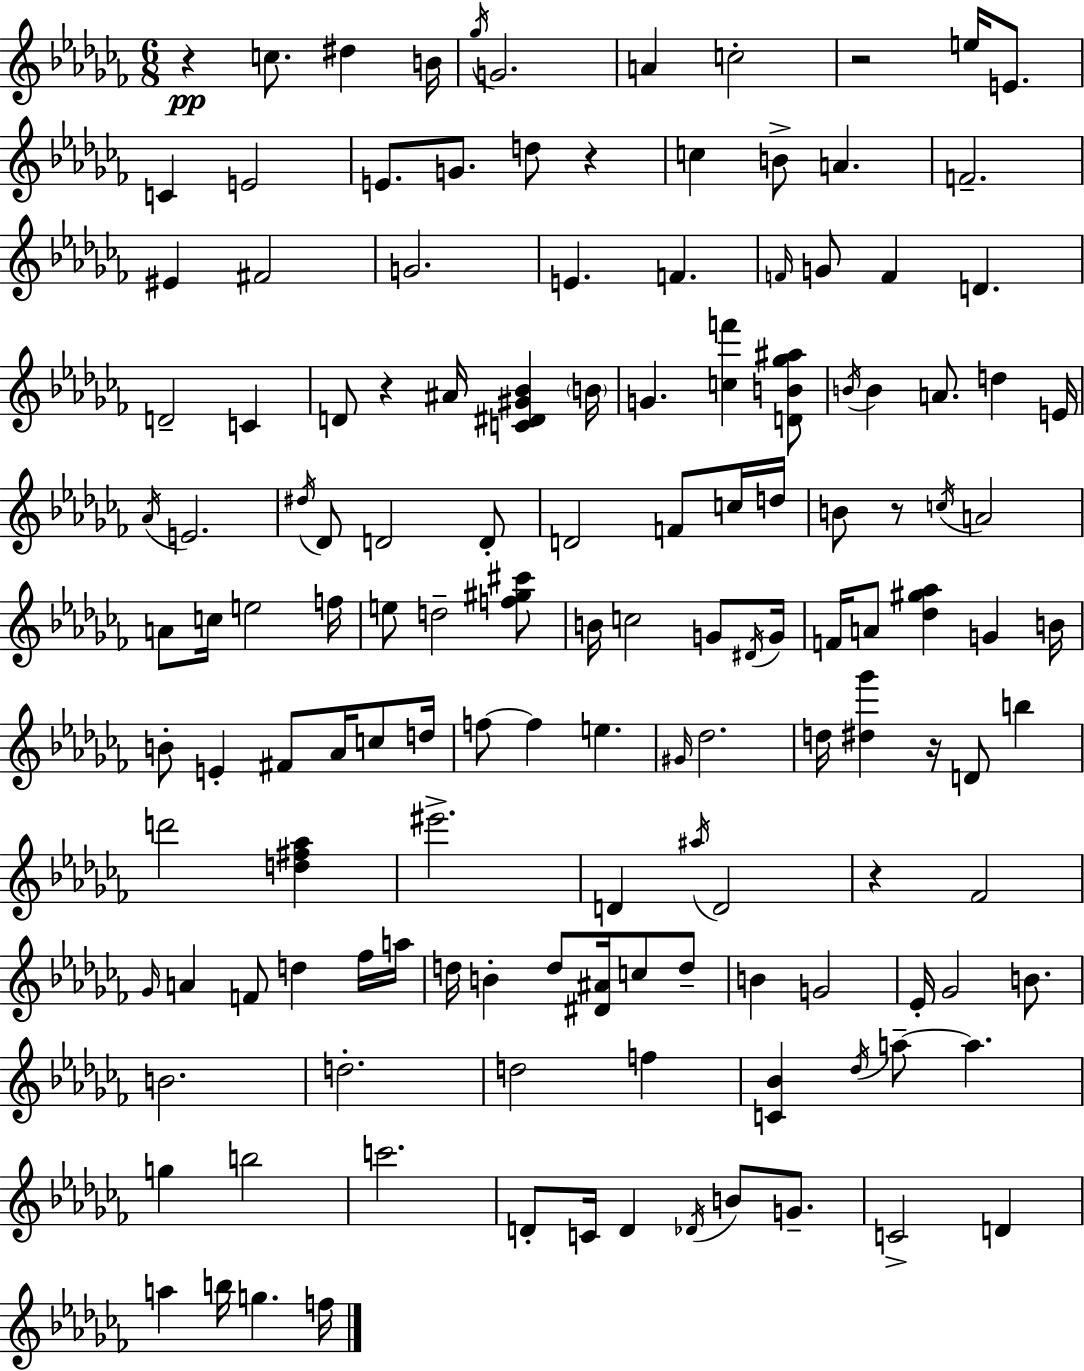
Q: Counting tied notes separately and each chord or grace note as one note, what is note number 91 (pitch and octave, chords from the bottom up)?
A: A#5